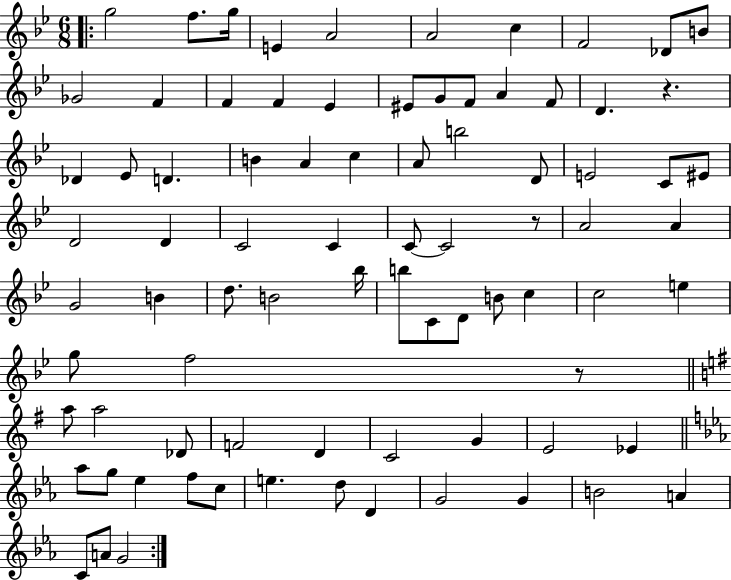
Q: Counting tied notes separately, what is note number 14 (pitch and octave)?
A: F4